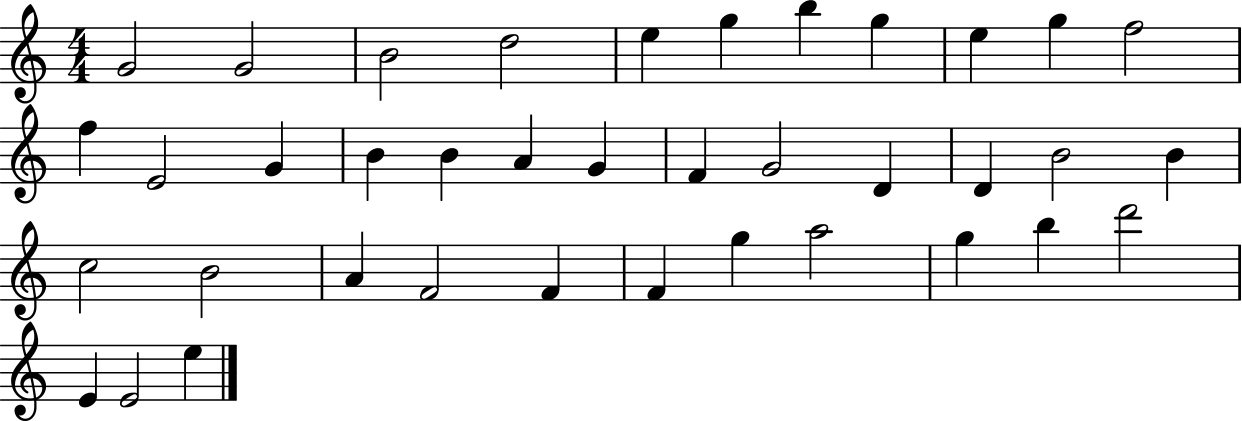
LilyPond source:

{
  \clef treble
  \numericTimeSignature
  \time 4/4
  \key c \major
  g'2 g'2 | b'2 d''2 | e''4 g''4 b''4 g''4 | e''4 g''4 f''2 | \break f''4 e'2 g'4 | b'4 b'4 a'4 g'4 | f'4 g'2 d'4 | d'4 b'2 b'4 | \break c''2 b'2 | a'4 f'2 f'4 | f'4 g''4 a''2 | g''4 b''4 d'''2 | \break e'4 e'2 e''4 | \bar "|."
}